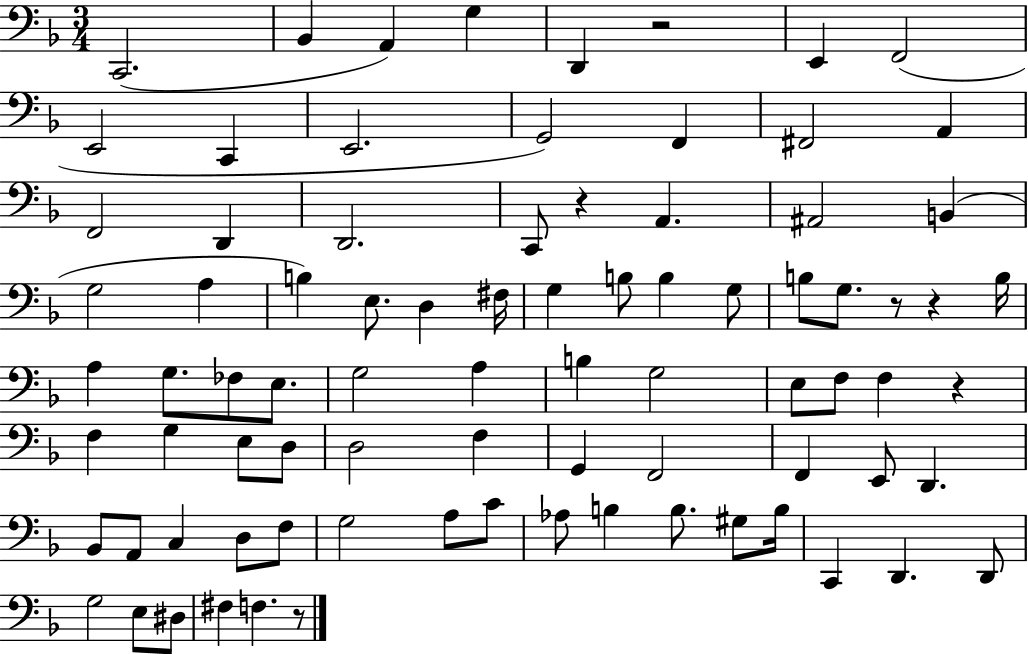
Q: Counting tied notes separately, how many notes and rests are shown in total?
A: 83